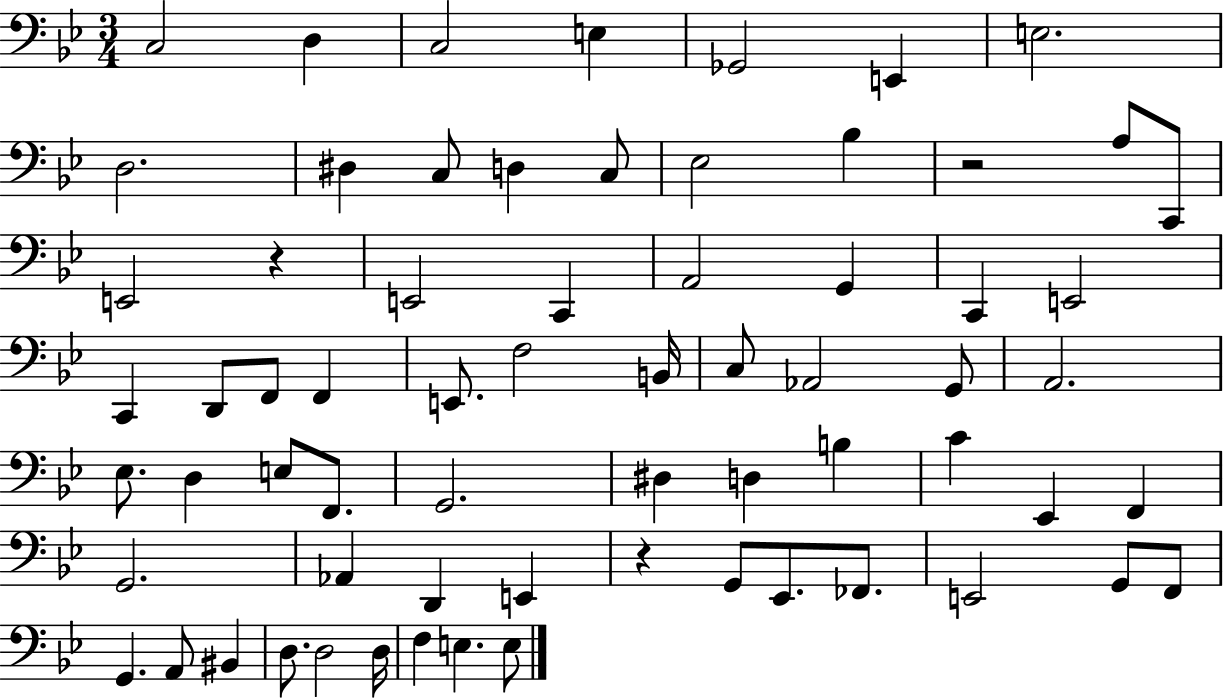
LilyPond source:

{
  \clef bass
  \numericTimeSignature
  \time 3/4
  \key bes \major
  c2 d4 | c2 e4 | ges,2 e,4 | e2. | \break d2. | dis4 c8 d4 c8 | ees2 bes4 | r2 a8 c,8 | \break e,2 r4 | e,2 c,4 | a,2 g,4 | c,4 e,2 | \break c,4 d,8 f,8 f,4 | e,8. f2 b,16 | c8 aes,2 g,8 | a,2. | \break ees8. d4 e8 f,8. | g,2. | dis4 d4 b4 | c'4 ees,4 f,4 | \break g,2. | aes,4 d,4 e,4 | r4 g,8 ees,8. fes,8. | e,2 g,8 f,8 | \break g,4. a,8 bis,4 | d8. d2 d16 | f4 e4. e8 | \bar "|."
}